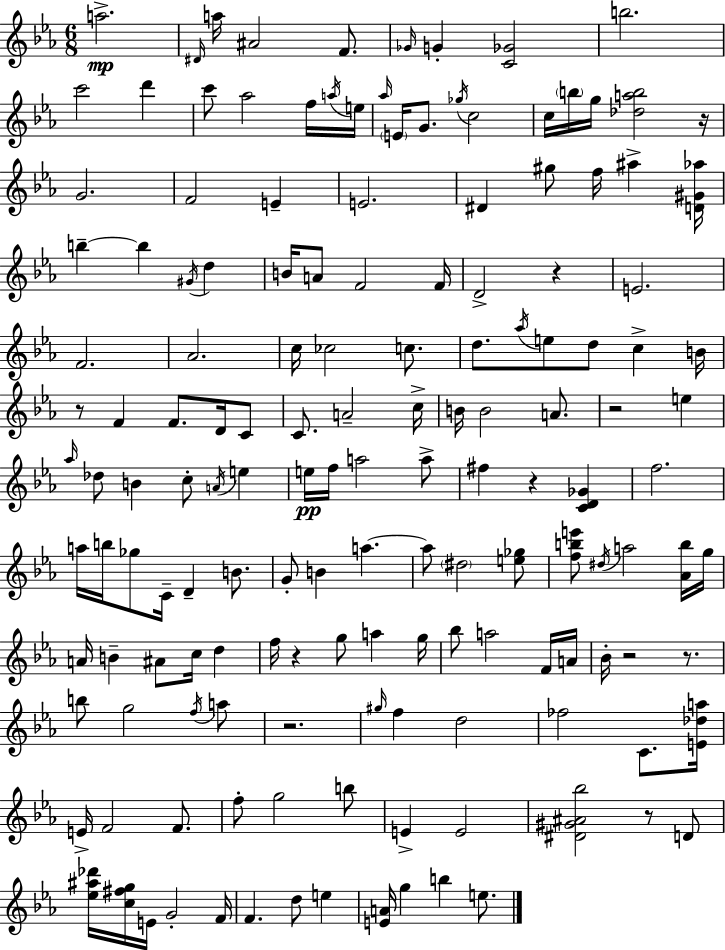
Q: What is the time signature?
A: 6/8